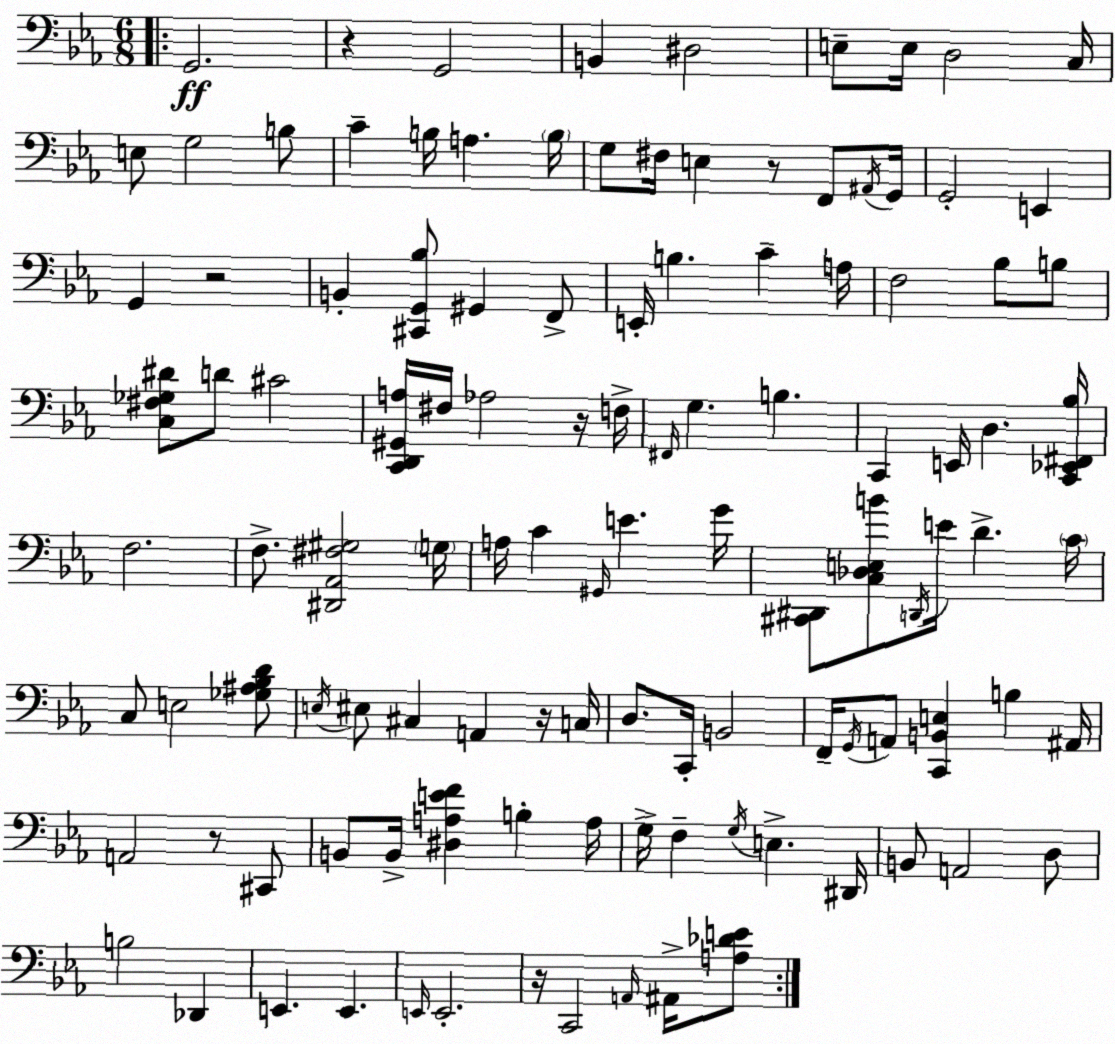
X:1
T:
M:6/8
L:1/8
K:Cm clef=bass
|: !ff!G,,6 | z2 G,,4 | =B,,2 ^D,4 | !tenuto!=E, =E,/2 D,4 C,/2 |
=E, G,4 =B, | !tenuto!C2 =B,/2 =A,3 =B,/2 | G, ^F,/2 =E,2 z =F,, {/^A,,/2} G,,/2 | .G,,4 =E,,2 |
G,,2 z4 | .=B,,2 [^C,,G,,_B,] ^G,,2 !accent!F,, | .=E,,/2 =B,3 !tenuto!C2 =A,/2 | F,4 B, =B, |
[C,^F,_G,^D] =D ^C4 | [C,,D,,^G,,=A,]/2 ^F,/2 _A,4 z/2 !accent!=F,/2 | {^F,,/2} G,3 =B,3 | C,,2 =E,,/2 D,3 [C,,_E,,^F,,B,]/2 |
F,6 | !accent!F,3/2 [^D,,A,,^F,^G,]4 =G,/2 | =A,/2 C2 {^G,,/2} =E3 =G/2 | [^C,,^D,,] [=C,_D,=E,=B] {/=D,,/2} =E/2 !accent!=D3 =C/2 |
C, =E,4 [_G,^A,B,D] | {/=E,/2} ^E, ^C,2 =A,,2 z/2 =C,/2 | D,3/2 .C,,/2 =B,,4 | !tenuto!F,,/2 {/G,,/2} =A,, [C,,=B,,=E,]2 =B,2 ^A,,/2 |
=A,,4 z ^C,, | =B,, !accent!=B,,/2 [^D,=A,=EF]2 .=B,2 =A,/2 | !accent!G,/2 !tenuto!F,2 {/G,/2} !accent!=E,3 ^D,,/2 | =B,, =A,,4 D, |
=B,4 _D,,2 | =E,,3 =E,,3 | {=E,,/2} .=E,,6 | z/2 C,,4 {=A,,/2} !accent!^A,,/2 [=A,_D=E] :|